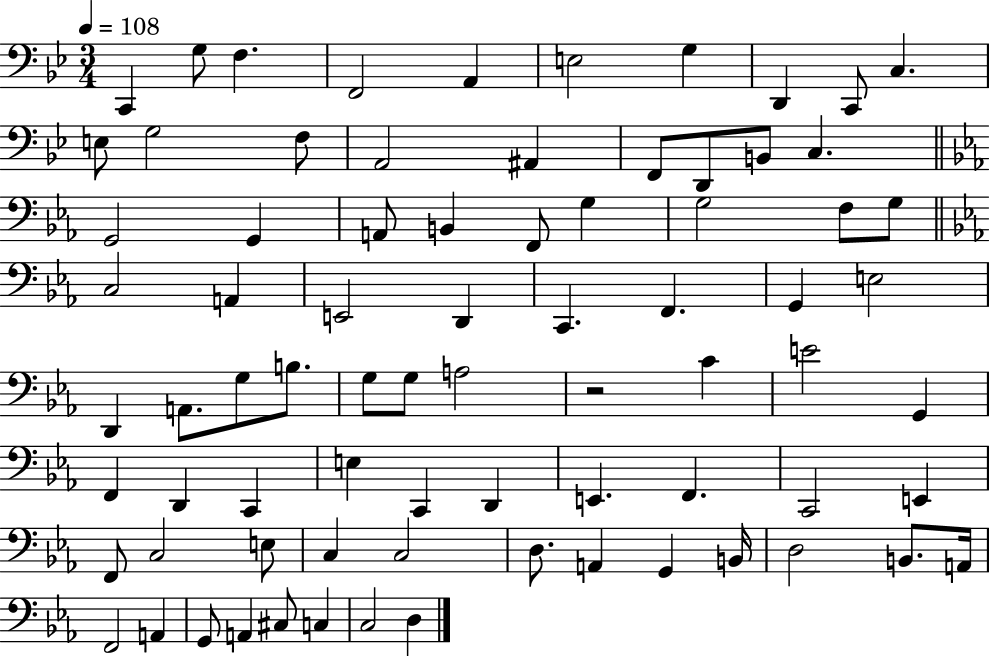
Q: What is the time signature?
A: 3/4